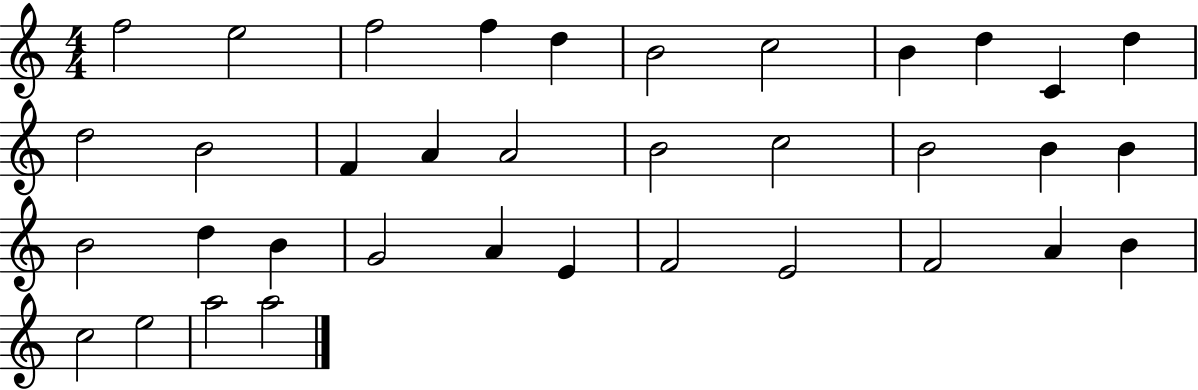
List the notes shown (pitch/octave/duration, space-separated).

F5/h E5/h F5/h F5/q D5/q B4/h C5/h B4/q D5/q C4/q D5/q D5/h B4/h F4/q A4/q A4/h B4/h C5/h B4/h B4/q B4/q B4/h D5/q B4/q G4/h A4/q E4/q F4/h E4/h F4/h A4/q B4/q C5/h E5/h A5/h A5/h